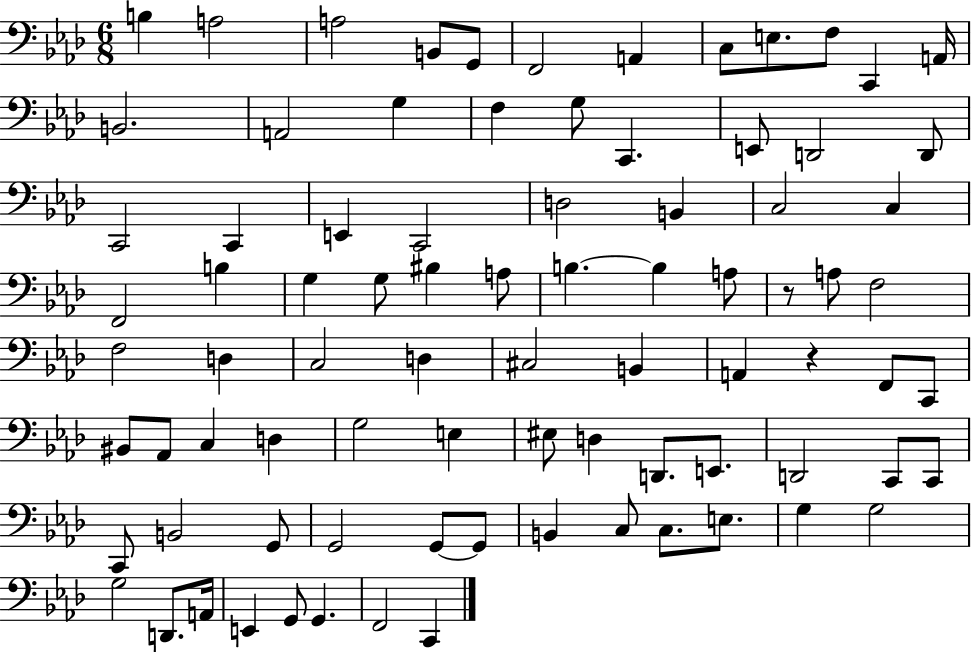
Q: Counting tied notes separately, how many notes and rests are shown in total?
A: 84